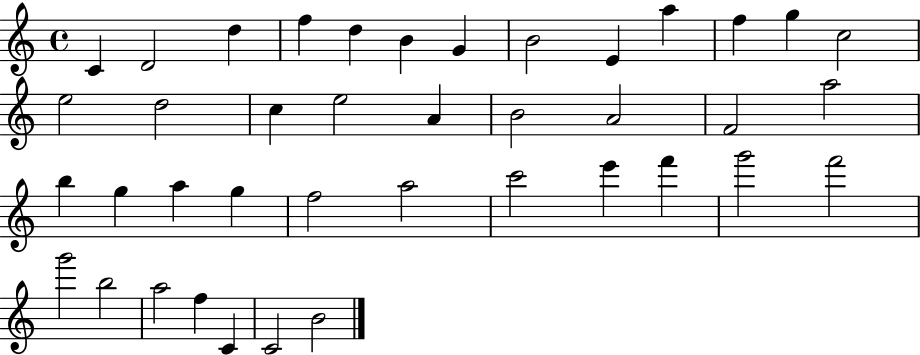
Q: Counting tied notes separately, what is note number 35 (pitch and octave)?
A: B5